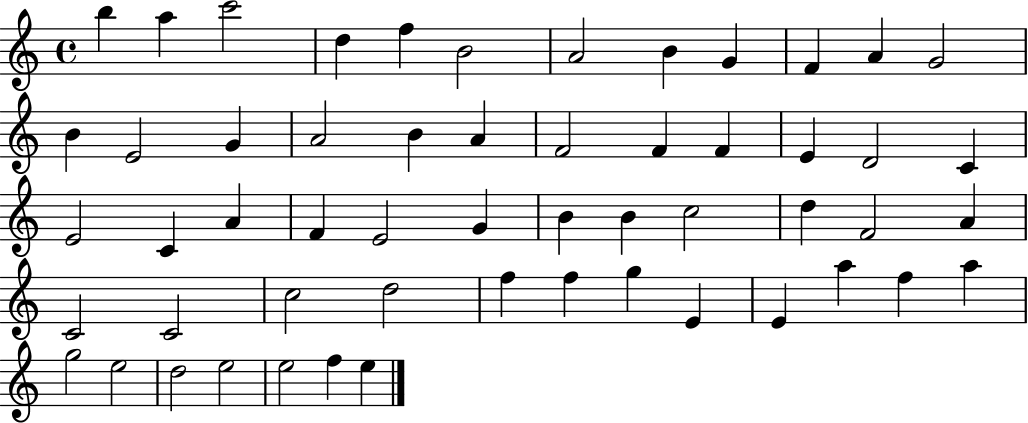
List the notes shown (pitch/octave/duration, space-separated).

B5/q A5/q C6/h D5/q F5/q B4/h A4/h B4/q G4/q F4/q A4/q G4/h B4/q E4/h G4/q A4/h B4/q A4/q F4/h F4/q F4/q E4/q D4/h C4/q E4/h C4/q A4/q F4/q E4/h G4/q B4/q B4/q C5/h D5/q F4/h A4/q C4/h C4/h C5/h D5/h F5/q F5/q G5/q E4/q E4/q A5/q F5/q A5/q G5/h E5/h D5/h E5/h E5/h F5/q E5/q